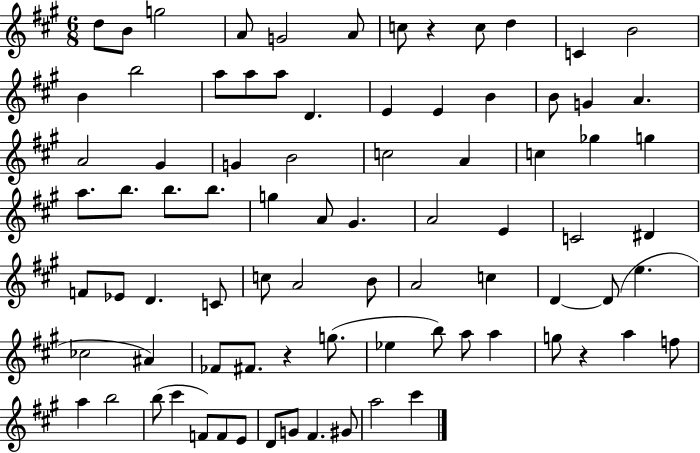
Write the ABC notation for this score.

X:1
T:
M:6/8
L:1/8
K:A
d B =g4 | A =G4 A | =c z2 =c d2 | =C2 B4 |
B2 b4 | a a a D3 | E2 E2 B2 | B =G2 A3 |
A4 G2 | =G2 B4 | =c4 A2 | =c2 _g2 =g2 |
a3/2 b3/2 b3/2 b3/2 | =g2 A ^G3 | A4 E2 | =C4 ^D2 |
=F _E D3 =C | =c A4 B | A4 =c2 | D2- (D e3 |
_c4 ^A2) | _F ^F3/2 z2 (=g3/2 | _e2 b) a a2 | =g z2 a2 =f |
a2 b4 | (b c'2 =F) =F E | D =G F3 ^G | a4 c'2 |]